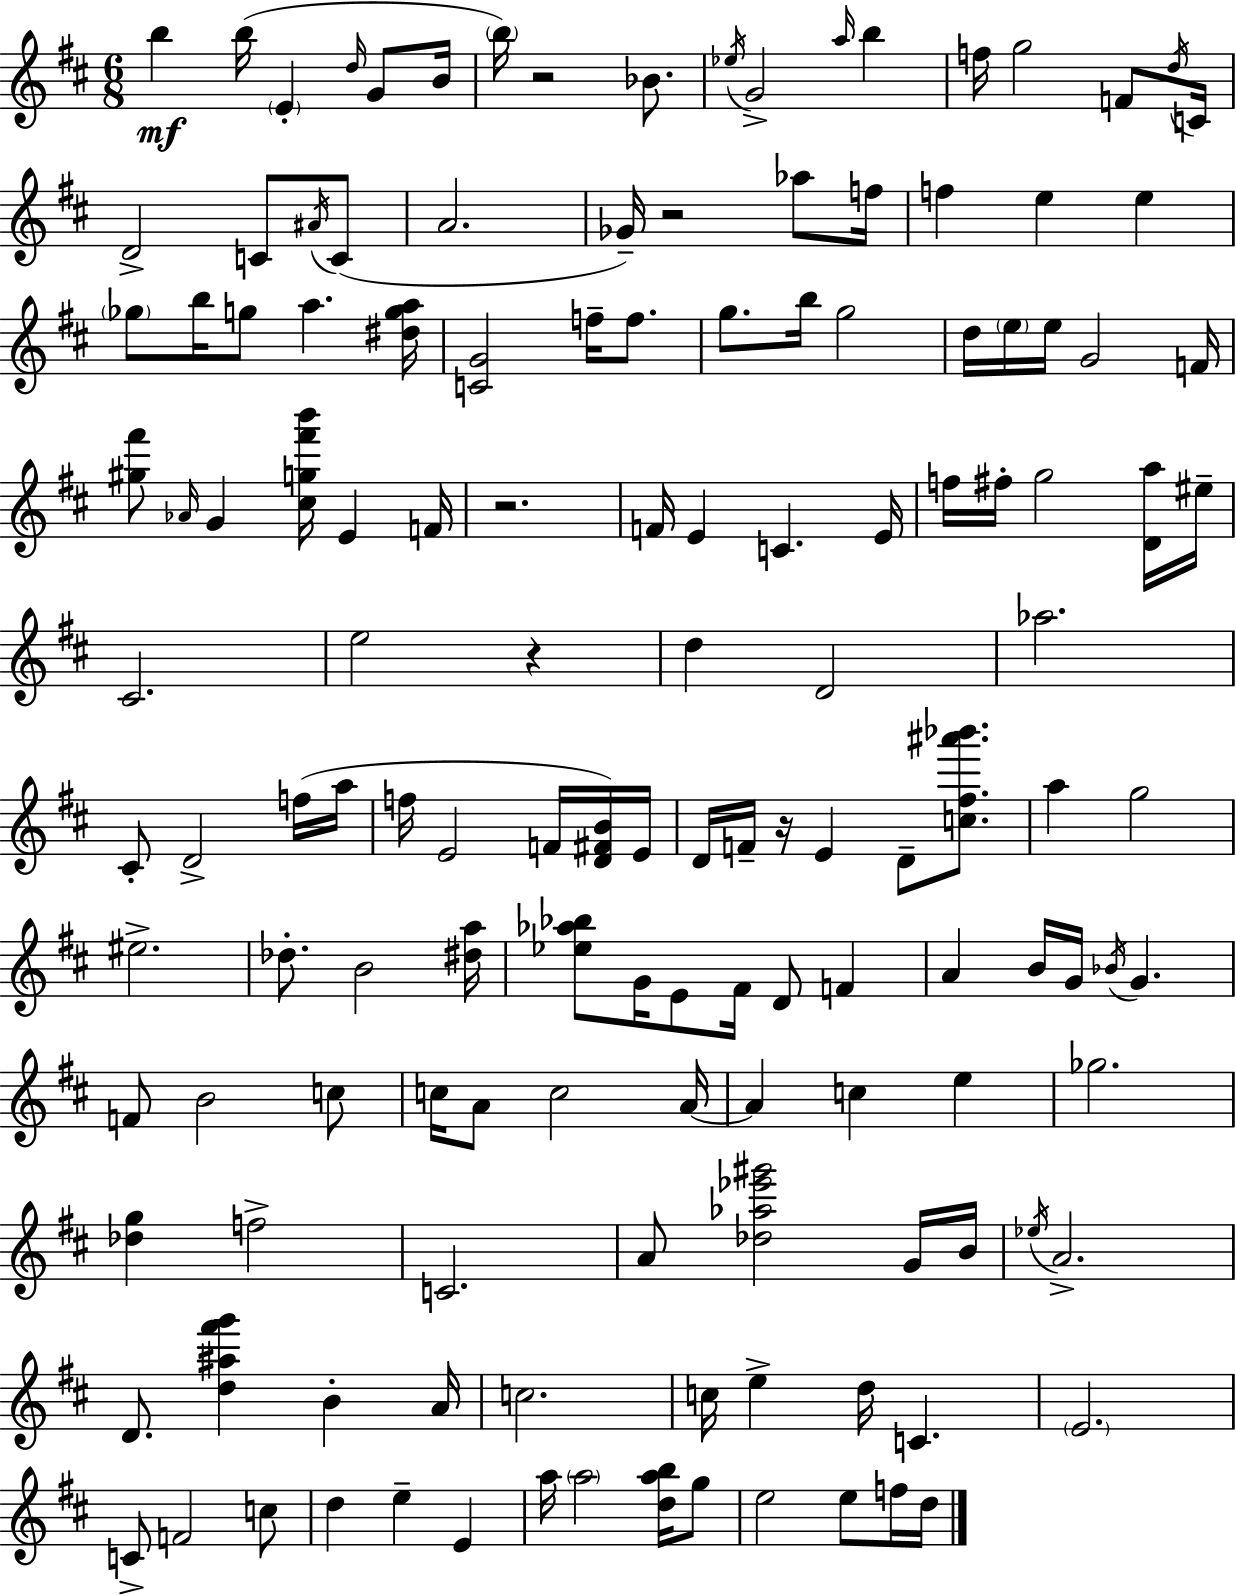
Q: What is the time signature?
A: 6/8